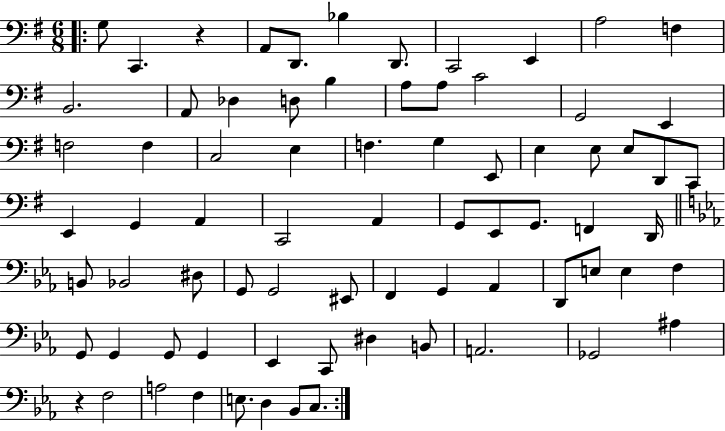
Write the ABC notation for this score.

X:1
T:
M:6/8
L:1/8
K:G clef=bass
|: G, C,,3 z2 | A,, D,,3/2 _B,2 D,,3/2 | C,,4 E,,2 | A,4 =F,2 |
B,,6 | A,, _D,2 =D, B,2 | A, A, C4 | G,,4 E,,2 |
=F,4 =F,2 | C,4 E,2 | =F,3 G,2 E,, | E,2 E, E, D,, C,, |
E,,2 G,,2 A,,2 | C,,4 A,,2 | G,, E,, G,,3/2 =F,,2 D,,/2 ||
K:Eb clef=bass
=B,, _B,,4 ^D, | G,, G,,4 ^E,, | F,,2 G,,2 A,,2 | D,, =E, =E,2 F,2 |
G,, G,,2 G,, G,,2 | E,,2 C,, ^D,2 =B,, | =A,,6 | _G,,4 ^A,2 |
z2 F,4 | =A,4 F,2 | =E,3/2 D,2 B,, C,3/2 :|